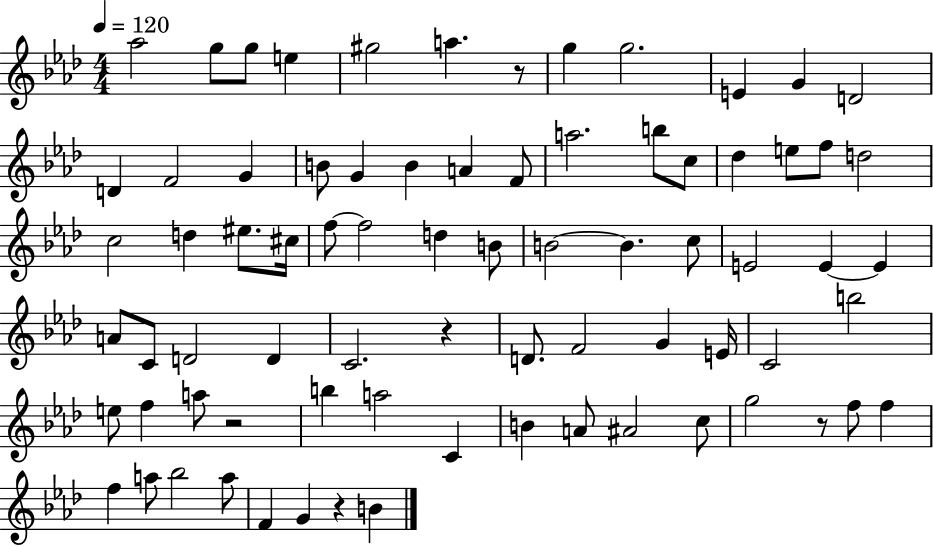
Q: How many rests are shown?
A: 5